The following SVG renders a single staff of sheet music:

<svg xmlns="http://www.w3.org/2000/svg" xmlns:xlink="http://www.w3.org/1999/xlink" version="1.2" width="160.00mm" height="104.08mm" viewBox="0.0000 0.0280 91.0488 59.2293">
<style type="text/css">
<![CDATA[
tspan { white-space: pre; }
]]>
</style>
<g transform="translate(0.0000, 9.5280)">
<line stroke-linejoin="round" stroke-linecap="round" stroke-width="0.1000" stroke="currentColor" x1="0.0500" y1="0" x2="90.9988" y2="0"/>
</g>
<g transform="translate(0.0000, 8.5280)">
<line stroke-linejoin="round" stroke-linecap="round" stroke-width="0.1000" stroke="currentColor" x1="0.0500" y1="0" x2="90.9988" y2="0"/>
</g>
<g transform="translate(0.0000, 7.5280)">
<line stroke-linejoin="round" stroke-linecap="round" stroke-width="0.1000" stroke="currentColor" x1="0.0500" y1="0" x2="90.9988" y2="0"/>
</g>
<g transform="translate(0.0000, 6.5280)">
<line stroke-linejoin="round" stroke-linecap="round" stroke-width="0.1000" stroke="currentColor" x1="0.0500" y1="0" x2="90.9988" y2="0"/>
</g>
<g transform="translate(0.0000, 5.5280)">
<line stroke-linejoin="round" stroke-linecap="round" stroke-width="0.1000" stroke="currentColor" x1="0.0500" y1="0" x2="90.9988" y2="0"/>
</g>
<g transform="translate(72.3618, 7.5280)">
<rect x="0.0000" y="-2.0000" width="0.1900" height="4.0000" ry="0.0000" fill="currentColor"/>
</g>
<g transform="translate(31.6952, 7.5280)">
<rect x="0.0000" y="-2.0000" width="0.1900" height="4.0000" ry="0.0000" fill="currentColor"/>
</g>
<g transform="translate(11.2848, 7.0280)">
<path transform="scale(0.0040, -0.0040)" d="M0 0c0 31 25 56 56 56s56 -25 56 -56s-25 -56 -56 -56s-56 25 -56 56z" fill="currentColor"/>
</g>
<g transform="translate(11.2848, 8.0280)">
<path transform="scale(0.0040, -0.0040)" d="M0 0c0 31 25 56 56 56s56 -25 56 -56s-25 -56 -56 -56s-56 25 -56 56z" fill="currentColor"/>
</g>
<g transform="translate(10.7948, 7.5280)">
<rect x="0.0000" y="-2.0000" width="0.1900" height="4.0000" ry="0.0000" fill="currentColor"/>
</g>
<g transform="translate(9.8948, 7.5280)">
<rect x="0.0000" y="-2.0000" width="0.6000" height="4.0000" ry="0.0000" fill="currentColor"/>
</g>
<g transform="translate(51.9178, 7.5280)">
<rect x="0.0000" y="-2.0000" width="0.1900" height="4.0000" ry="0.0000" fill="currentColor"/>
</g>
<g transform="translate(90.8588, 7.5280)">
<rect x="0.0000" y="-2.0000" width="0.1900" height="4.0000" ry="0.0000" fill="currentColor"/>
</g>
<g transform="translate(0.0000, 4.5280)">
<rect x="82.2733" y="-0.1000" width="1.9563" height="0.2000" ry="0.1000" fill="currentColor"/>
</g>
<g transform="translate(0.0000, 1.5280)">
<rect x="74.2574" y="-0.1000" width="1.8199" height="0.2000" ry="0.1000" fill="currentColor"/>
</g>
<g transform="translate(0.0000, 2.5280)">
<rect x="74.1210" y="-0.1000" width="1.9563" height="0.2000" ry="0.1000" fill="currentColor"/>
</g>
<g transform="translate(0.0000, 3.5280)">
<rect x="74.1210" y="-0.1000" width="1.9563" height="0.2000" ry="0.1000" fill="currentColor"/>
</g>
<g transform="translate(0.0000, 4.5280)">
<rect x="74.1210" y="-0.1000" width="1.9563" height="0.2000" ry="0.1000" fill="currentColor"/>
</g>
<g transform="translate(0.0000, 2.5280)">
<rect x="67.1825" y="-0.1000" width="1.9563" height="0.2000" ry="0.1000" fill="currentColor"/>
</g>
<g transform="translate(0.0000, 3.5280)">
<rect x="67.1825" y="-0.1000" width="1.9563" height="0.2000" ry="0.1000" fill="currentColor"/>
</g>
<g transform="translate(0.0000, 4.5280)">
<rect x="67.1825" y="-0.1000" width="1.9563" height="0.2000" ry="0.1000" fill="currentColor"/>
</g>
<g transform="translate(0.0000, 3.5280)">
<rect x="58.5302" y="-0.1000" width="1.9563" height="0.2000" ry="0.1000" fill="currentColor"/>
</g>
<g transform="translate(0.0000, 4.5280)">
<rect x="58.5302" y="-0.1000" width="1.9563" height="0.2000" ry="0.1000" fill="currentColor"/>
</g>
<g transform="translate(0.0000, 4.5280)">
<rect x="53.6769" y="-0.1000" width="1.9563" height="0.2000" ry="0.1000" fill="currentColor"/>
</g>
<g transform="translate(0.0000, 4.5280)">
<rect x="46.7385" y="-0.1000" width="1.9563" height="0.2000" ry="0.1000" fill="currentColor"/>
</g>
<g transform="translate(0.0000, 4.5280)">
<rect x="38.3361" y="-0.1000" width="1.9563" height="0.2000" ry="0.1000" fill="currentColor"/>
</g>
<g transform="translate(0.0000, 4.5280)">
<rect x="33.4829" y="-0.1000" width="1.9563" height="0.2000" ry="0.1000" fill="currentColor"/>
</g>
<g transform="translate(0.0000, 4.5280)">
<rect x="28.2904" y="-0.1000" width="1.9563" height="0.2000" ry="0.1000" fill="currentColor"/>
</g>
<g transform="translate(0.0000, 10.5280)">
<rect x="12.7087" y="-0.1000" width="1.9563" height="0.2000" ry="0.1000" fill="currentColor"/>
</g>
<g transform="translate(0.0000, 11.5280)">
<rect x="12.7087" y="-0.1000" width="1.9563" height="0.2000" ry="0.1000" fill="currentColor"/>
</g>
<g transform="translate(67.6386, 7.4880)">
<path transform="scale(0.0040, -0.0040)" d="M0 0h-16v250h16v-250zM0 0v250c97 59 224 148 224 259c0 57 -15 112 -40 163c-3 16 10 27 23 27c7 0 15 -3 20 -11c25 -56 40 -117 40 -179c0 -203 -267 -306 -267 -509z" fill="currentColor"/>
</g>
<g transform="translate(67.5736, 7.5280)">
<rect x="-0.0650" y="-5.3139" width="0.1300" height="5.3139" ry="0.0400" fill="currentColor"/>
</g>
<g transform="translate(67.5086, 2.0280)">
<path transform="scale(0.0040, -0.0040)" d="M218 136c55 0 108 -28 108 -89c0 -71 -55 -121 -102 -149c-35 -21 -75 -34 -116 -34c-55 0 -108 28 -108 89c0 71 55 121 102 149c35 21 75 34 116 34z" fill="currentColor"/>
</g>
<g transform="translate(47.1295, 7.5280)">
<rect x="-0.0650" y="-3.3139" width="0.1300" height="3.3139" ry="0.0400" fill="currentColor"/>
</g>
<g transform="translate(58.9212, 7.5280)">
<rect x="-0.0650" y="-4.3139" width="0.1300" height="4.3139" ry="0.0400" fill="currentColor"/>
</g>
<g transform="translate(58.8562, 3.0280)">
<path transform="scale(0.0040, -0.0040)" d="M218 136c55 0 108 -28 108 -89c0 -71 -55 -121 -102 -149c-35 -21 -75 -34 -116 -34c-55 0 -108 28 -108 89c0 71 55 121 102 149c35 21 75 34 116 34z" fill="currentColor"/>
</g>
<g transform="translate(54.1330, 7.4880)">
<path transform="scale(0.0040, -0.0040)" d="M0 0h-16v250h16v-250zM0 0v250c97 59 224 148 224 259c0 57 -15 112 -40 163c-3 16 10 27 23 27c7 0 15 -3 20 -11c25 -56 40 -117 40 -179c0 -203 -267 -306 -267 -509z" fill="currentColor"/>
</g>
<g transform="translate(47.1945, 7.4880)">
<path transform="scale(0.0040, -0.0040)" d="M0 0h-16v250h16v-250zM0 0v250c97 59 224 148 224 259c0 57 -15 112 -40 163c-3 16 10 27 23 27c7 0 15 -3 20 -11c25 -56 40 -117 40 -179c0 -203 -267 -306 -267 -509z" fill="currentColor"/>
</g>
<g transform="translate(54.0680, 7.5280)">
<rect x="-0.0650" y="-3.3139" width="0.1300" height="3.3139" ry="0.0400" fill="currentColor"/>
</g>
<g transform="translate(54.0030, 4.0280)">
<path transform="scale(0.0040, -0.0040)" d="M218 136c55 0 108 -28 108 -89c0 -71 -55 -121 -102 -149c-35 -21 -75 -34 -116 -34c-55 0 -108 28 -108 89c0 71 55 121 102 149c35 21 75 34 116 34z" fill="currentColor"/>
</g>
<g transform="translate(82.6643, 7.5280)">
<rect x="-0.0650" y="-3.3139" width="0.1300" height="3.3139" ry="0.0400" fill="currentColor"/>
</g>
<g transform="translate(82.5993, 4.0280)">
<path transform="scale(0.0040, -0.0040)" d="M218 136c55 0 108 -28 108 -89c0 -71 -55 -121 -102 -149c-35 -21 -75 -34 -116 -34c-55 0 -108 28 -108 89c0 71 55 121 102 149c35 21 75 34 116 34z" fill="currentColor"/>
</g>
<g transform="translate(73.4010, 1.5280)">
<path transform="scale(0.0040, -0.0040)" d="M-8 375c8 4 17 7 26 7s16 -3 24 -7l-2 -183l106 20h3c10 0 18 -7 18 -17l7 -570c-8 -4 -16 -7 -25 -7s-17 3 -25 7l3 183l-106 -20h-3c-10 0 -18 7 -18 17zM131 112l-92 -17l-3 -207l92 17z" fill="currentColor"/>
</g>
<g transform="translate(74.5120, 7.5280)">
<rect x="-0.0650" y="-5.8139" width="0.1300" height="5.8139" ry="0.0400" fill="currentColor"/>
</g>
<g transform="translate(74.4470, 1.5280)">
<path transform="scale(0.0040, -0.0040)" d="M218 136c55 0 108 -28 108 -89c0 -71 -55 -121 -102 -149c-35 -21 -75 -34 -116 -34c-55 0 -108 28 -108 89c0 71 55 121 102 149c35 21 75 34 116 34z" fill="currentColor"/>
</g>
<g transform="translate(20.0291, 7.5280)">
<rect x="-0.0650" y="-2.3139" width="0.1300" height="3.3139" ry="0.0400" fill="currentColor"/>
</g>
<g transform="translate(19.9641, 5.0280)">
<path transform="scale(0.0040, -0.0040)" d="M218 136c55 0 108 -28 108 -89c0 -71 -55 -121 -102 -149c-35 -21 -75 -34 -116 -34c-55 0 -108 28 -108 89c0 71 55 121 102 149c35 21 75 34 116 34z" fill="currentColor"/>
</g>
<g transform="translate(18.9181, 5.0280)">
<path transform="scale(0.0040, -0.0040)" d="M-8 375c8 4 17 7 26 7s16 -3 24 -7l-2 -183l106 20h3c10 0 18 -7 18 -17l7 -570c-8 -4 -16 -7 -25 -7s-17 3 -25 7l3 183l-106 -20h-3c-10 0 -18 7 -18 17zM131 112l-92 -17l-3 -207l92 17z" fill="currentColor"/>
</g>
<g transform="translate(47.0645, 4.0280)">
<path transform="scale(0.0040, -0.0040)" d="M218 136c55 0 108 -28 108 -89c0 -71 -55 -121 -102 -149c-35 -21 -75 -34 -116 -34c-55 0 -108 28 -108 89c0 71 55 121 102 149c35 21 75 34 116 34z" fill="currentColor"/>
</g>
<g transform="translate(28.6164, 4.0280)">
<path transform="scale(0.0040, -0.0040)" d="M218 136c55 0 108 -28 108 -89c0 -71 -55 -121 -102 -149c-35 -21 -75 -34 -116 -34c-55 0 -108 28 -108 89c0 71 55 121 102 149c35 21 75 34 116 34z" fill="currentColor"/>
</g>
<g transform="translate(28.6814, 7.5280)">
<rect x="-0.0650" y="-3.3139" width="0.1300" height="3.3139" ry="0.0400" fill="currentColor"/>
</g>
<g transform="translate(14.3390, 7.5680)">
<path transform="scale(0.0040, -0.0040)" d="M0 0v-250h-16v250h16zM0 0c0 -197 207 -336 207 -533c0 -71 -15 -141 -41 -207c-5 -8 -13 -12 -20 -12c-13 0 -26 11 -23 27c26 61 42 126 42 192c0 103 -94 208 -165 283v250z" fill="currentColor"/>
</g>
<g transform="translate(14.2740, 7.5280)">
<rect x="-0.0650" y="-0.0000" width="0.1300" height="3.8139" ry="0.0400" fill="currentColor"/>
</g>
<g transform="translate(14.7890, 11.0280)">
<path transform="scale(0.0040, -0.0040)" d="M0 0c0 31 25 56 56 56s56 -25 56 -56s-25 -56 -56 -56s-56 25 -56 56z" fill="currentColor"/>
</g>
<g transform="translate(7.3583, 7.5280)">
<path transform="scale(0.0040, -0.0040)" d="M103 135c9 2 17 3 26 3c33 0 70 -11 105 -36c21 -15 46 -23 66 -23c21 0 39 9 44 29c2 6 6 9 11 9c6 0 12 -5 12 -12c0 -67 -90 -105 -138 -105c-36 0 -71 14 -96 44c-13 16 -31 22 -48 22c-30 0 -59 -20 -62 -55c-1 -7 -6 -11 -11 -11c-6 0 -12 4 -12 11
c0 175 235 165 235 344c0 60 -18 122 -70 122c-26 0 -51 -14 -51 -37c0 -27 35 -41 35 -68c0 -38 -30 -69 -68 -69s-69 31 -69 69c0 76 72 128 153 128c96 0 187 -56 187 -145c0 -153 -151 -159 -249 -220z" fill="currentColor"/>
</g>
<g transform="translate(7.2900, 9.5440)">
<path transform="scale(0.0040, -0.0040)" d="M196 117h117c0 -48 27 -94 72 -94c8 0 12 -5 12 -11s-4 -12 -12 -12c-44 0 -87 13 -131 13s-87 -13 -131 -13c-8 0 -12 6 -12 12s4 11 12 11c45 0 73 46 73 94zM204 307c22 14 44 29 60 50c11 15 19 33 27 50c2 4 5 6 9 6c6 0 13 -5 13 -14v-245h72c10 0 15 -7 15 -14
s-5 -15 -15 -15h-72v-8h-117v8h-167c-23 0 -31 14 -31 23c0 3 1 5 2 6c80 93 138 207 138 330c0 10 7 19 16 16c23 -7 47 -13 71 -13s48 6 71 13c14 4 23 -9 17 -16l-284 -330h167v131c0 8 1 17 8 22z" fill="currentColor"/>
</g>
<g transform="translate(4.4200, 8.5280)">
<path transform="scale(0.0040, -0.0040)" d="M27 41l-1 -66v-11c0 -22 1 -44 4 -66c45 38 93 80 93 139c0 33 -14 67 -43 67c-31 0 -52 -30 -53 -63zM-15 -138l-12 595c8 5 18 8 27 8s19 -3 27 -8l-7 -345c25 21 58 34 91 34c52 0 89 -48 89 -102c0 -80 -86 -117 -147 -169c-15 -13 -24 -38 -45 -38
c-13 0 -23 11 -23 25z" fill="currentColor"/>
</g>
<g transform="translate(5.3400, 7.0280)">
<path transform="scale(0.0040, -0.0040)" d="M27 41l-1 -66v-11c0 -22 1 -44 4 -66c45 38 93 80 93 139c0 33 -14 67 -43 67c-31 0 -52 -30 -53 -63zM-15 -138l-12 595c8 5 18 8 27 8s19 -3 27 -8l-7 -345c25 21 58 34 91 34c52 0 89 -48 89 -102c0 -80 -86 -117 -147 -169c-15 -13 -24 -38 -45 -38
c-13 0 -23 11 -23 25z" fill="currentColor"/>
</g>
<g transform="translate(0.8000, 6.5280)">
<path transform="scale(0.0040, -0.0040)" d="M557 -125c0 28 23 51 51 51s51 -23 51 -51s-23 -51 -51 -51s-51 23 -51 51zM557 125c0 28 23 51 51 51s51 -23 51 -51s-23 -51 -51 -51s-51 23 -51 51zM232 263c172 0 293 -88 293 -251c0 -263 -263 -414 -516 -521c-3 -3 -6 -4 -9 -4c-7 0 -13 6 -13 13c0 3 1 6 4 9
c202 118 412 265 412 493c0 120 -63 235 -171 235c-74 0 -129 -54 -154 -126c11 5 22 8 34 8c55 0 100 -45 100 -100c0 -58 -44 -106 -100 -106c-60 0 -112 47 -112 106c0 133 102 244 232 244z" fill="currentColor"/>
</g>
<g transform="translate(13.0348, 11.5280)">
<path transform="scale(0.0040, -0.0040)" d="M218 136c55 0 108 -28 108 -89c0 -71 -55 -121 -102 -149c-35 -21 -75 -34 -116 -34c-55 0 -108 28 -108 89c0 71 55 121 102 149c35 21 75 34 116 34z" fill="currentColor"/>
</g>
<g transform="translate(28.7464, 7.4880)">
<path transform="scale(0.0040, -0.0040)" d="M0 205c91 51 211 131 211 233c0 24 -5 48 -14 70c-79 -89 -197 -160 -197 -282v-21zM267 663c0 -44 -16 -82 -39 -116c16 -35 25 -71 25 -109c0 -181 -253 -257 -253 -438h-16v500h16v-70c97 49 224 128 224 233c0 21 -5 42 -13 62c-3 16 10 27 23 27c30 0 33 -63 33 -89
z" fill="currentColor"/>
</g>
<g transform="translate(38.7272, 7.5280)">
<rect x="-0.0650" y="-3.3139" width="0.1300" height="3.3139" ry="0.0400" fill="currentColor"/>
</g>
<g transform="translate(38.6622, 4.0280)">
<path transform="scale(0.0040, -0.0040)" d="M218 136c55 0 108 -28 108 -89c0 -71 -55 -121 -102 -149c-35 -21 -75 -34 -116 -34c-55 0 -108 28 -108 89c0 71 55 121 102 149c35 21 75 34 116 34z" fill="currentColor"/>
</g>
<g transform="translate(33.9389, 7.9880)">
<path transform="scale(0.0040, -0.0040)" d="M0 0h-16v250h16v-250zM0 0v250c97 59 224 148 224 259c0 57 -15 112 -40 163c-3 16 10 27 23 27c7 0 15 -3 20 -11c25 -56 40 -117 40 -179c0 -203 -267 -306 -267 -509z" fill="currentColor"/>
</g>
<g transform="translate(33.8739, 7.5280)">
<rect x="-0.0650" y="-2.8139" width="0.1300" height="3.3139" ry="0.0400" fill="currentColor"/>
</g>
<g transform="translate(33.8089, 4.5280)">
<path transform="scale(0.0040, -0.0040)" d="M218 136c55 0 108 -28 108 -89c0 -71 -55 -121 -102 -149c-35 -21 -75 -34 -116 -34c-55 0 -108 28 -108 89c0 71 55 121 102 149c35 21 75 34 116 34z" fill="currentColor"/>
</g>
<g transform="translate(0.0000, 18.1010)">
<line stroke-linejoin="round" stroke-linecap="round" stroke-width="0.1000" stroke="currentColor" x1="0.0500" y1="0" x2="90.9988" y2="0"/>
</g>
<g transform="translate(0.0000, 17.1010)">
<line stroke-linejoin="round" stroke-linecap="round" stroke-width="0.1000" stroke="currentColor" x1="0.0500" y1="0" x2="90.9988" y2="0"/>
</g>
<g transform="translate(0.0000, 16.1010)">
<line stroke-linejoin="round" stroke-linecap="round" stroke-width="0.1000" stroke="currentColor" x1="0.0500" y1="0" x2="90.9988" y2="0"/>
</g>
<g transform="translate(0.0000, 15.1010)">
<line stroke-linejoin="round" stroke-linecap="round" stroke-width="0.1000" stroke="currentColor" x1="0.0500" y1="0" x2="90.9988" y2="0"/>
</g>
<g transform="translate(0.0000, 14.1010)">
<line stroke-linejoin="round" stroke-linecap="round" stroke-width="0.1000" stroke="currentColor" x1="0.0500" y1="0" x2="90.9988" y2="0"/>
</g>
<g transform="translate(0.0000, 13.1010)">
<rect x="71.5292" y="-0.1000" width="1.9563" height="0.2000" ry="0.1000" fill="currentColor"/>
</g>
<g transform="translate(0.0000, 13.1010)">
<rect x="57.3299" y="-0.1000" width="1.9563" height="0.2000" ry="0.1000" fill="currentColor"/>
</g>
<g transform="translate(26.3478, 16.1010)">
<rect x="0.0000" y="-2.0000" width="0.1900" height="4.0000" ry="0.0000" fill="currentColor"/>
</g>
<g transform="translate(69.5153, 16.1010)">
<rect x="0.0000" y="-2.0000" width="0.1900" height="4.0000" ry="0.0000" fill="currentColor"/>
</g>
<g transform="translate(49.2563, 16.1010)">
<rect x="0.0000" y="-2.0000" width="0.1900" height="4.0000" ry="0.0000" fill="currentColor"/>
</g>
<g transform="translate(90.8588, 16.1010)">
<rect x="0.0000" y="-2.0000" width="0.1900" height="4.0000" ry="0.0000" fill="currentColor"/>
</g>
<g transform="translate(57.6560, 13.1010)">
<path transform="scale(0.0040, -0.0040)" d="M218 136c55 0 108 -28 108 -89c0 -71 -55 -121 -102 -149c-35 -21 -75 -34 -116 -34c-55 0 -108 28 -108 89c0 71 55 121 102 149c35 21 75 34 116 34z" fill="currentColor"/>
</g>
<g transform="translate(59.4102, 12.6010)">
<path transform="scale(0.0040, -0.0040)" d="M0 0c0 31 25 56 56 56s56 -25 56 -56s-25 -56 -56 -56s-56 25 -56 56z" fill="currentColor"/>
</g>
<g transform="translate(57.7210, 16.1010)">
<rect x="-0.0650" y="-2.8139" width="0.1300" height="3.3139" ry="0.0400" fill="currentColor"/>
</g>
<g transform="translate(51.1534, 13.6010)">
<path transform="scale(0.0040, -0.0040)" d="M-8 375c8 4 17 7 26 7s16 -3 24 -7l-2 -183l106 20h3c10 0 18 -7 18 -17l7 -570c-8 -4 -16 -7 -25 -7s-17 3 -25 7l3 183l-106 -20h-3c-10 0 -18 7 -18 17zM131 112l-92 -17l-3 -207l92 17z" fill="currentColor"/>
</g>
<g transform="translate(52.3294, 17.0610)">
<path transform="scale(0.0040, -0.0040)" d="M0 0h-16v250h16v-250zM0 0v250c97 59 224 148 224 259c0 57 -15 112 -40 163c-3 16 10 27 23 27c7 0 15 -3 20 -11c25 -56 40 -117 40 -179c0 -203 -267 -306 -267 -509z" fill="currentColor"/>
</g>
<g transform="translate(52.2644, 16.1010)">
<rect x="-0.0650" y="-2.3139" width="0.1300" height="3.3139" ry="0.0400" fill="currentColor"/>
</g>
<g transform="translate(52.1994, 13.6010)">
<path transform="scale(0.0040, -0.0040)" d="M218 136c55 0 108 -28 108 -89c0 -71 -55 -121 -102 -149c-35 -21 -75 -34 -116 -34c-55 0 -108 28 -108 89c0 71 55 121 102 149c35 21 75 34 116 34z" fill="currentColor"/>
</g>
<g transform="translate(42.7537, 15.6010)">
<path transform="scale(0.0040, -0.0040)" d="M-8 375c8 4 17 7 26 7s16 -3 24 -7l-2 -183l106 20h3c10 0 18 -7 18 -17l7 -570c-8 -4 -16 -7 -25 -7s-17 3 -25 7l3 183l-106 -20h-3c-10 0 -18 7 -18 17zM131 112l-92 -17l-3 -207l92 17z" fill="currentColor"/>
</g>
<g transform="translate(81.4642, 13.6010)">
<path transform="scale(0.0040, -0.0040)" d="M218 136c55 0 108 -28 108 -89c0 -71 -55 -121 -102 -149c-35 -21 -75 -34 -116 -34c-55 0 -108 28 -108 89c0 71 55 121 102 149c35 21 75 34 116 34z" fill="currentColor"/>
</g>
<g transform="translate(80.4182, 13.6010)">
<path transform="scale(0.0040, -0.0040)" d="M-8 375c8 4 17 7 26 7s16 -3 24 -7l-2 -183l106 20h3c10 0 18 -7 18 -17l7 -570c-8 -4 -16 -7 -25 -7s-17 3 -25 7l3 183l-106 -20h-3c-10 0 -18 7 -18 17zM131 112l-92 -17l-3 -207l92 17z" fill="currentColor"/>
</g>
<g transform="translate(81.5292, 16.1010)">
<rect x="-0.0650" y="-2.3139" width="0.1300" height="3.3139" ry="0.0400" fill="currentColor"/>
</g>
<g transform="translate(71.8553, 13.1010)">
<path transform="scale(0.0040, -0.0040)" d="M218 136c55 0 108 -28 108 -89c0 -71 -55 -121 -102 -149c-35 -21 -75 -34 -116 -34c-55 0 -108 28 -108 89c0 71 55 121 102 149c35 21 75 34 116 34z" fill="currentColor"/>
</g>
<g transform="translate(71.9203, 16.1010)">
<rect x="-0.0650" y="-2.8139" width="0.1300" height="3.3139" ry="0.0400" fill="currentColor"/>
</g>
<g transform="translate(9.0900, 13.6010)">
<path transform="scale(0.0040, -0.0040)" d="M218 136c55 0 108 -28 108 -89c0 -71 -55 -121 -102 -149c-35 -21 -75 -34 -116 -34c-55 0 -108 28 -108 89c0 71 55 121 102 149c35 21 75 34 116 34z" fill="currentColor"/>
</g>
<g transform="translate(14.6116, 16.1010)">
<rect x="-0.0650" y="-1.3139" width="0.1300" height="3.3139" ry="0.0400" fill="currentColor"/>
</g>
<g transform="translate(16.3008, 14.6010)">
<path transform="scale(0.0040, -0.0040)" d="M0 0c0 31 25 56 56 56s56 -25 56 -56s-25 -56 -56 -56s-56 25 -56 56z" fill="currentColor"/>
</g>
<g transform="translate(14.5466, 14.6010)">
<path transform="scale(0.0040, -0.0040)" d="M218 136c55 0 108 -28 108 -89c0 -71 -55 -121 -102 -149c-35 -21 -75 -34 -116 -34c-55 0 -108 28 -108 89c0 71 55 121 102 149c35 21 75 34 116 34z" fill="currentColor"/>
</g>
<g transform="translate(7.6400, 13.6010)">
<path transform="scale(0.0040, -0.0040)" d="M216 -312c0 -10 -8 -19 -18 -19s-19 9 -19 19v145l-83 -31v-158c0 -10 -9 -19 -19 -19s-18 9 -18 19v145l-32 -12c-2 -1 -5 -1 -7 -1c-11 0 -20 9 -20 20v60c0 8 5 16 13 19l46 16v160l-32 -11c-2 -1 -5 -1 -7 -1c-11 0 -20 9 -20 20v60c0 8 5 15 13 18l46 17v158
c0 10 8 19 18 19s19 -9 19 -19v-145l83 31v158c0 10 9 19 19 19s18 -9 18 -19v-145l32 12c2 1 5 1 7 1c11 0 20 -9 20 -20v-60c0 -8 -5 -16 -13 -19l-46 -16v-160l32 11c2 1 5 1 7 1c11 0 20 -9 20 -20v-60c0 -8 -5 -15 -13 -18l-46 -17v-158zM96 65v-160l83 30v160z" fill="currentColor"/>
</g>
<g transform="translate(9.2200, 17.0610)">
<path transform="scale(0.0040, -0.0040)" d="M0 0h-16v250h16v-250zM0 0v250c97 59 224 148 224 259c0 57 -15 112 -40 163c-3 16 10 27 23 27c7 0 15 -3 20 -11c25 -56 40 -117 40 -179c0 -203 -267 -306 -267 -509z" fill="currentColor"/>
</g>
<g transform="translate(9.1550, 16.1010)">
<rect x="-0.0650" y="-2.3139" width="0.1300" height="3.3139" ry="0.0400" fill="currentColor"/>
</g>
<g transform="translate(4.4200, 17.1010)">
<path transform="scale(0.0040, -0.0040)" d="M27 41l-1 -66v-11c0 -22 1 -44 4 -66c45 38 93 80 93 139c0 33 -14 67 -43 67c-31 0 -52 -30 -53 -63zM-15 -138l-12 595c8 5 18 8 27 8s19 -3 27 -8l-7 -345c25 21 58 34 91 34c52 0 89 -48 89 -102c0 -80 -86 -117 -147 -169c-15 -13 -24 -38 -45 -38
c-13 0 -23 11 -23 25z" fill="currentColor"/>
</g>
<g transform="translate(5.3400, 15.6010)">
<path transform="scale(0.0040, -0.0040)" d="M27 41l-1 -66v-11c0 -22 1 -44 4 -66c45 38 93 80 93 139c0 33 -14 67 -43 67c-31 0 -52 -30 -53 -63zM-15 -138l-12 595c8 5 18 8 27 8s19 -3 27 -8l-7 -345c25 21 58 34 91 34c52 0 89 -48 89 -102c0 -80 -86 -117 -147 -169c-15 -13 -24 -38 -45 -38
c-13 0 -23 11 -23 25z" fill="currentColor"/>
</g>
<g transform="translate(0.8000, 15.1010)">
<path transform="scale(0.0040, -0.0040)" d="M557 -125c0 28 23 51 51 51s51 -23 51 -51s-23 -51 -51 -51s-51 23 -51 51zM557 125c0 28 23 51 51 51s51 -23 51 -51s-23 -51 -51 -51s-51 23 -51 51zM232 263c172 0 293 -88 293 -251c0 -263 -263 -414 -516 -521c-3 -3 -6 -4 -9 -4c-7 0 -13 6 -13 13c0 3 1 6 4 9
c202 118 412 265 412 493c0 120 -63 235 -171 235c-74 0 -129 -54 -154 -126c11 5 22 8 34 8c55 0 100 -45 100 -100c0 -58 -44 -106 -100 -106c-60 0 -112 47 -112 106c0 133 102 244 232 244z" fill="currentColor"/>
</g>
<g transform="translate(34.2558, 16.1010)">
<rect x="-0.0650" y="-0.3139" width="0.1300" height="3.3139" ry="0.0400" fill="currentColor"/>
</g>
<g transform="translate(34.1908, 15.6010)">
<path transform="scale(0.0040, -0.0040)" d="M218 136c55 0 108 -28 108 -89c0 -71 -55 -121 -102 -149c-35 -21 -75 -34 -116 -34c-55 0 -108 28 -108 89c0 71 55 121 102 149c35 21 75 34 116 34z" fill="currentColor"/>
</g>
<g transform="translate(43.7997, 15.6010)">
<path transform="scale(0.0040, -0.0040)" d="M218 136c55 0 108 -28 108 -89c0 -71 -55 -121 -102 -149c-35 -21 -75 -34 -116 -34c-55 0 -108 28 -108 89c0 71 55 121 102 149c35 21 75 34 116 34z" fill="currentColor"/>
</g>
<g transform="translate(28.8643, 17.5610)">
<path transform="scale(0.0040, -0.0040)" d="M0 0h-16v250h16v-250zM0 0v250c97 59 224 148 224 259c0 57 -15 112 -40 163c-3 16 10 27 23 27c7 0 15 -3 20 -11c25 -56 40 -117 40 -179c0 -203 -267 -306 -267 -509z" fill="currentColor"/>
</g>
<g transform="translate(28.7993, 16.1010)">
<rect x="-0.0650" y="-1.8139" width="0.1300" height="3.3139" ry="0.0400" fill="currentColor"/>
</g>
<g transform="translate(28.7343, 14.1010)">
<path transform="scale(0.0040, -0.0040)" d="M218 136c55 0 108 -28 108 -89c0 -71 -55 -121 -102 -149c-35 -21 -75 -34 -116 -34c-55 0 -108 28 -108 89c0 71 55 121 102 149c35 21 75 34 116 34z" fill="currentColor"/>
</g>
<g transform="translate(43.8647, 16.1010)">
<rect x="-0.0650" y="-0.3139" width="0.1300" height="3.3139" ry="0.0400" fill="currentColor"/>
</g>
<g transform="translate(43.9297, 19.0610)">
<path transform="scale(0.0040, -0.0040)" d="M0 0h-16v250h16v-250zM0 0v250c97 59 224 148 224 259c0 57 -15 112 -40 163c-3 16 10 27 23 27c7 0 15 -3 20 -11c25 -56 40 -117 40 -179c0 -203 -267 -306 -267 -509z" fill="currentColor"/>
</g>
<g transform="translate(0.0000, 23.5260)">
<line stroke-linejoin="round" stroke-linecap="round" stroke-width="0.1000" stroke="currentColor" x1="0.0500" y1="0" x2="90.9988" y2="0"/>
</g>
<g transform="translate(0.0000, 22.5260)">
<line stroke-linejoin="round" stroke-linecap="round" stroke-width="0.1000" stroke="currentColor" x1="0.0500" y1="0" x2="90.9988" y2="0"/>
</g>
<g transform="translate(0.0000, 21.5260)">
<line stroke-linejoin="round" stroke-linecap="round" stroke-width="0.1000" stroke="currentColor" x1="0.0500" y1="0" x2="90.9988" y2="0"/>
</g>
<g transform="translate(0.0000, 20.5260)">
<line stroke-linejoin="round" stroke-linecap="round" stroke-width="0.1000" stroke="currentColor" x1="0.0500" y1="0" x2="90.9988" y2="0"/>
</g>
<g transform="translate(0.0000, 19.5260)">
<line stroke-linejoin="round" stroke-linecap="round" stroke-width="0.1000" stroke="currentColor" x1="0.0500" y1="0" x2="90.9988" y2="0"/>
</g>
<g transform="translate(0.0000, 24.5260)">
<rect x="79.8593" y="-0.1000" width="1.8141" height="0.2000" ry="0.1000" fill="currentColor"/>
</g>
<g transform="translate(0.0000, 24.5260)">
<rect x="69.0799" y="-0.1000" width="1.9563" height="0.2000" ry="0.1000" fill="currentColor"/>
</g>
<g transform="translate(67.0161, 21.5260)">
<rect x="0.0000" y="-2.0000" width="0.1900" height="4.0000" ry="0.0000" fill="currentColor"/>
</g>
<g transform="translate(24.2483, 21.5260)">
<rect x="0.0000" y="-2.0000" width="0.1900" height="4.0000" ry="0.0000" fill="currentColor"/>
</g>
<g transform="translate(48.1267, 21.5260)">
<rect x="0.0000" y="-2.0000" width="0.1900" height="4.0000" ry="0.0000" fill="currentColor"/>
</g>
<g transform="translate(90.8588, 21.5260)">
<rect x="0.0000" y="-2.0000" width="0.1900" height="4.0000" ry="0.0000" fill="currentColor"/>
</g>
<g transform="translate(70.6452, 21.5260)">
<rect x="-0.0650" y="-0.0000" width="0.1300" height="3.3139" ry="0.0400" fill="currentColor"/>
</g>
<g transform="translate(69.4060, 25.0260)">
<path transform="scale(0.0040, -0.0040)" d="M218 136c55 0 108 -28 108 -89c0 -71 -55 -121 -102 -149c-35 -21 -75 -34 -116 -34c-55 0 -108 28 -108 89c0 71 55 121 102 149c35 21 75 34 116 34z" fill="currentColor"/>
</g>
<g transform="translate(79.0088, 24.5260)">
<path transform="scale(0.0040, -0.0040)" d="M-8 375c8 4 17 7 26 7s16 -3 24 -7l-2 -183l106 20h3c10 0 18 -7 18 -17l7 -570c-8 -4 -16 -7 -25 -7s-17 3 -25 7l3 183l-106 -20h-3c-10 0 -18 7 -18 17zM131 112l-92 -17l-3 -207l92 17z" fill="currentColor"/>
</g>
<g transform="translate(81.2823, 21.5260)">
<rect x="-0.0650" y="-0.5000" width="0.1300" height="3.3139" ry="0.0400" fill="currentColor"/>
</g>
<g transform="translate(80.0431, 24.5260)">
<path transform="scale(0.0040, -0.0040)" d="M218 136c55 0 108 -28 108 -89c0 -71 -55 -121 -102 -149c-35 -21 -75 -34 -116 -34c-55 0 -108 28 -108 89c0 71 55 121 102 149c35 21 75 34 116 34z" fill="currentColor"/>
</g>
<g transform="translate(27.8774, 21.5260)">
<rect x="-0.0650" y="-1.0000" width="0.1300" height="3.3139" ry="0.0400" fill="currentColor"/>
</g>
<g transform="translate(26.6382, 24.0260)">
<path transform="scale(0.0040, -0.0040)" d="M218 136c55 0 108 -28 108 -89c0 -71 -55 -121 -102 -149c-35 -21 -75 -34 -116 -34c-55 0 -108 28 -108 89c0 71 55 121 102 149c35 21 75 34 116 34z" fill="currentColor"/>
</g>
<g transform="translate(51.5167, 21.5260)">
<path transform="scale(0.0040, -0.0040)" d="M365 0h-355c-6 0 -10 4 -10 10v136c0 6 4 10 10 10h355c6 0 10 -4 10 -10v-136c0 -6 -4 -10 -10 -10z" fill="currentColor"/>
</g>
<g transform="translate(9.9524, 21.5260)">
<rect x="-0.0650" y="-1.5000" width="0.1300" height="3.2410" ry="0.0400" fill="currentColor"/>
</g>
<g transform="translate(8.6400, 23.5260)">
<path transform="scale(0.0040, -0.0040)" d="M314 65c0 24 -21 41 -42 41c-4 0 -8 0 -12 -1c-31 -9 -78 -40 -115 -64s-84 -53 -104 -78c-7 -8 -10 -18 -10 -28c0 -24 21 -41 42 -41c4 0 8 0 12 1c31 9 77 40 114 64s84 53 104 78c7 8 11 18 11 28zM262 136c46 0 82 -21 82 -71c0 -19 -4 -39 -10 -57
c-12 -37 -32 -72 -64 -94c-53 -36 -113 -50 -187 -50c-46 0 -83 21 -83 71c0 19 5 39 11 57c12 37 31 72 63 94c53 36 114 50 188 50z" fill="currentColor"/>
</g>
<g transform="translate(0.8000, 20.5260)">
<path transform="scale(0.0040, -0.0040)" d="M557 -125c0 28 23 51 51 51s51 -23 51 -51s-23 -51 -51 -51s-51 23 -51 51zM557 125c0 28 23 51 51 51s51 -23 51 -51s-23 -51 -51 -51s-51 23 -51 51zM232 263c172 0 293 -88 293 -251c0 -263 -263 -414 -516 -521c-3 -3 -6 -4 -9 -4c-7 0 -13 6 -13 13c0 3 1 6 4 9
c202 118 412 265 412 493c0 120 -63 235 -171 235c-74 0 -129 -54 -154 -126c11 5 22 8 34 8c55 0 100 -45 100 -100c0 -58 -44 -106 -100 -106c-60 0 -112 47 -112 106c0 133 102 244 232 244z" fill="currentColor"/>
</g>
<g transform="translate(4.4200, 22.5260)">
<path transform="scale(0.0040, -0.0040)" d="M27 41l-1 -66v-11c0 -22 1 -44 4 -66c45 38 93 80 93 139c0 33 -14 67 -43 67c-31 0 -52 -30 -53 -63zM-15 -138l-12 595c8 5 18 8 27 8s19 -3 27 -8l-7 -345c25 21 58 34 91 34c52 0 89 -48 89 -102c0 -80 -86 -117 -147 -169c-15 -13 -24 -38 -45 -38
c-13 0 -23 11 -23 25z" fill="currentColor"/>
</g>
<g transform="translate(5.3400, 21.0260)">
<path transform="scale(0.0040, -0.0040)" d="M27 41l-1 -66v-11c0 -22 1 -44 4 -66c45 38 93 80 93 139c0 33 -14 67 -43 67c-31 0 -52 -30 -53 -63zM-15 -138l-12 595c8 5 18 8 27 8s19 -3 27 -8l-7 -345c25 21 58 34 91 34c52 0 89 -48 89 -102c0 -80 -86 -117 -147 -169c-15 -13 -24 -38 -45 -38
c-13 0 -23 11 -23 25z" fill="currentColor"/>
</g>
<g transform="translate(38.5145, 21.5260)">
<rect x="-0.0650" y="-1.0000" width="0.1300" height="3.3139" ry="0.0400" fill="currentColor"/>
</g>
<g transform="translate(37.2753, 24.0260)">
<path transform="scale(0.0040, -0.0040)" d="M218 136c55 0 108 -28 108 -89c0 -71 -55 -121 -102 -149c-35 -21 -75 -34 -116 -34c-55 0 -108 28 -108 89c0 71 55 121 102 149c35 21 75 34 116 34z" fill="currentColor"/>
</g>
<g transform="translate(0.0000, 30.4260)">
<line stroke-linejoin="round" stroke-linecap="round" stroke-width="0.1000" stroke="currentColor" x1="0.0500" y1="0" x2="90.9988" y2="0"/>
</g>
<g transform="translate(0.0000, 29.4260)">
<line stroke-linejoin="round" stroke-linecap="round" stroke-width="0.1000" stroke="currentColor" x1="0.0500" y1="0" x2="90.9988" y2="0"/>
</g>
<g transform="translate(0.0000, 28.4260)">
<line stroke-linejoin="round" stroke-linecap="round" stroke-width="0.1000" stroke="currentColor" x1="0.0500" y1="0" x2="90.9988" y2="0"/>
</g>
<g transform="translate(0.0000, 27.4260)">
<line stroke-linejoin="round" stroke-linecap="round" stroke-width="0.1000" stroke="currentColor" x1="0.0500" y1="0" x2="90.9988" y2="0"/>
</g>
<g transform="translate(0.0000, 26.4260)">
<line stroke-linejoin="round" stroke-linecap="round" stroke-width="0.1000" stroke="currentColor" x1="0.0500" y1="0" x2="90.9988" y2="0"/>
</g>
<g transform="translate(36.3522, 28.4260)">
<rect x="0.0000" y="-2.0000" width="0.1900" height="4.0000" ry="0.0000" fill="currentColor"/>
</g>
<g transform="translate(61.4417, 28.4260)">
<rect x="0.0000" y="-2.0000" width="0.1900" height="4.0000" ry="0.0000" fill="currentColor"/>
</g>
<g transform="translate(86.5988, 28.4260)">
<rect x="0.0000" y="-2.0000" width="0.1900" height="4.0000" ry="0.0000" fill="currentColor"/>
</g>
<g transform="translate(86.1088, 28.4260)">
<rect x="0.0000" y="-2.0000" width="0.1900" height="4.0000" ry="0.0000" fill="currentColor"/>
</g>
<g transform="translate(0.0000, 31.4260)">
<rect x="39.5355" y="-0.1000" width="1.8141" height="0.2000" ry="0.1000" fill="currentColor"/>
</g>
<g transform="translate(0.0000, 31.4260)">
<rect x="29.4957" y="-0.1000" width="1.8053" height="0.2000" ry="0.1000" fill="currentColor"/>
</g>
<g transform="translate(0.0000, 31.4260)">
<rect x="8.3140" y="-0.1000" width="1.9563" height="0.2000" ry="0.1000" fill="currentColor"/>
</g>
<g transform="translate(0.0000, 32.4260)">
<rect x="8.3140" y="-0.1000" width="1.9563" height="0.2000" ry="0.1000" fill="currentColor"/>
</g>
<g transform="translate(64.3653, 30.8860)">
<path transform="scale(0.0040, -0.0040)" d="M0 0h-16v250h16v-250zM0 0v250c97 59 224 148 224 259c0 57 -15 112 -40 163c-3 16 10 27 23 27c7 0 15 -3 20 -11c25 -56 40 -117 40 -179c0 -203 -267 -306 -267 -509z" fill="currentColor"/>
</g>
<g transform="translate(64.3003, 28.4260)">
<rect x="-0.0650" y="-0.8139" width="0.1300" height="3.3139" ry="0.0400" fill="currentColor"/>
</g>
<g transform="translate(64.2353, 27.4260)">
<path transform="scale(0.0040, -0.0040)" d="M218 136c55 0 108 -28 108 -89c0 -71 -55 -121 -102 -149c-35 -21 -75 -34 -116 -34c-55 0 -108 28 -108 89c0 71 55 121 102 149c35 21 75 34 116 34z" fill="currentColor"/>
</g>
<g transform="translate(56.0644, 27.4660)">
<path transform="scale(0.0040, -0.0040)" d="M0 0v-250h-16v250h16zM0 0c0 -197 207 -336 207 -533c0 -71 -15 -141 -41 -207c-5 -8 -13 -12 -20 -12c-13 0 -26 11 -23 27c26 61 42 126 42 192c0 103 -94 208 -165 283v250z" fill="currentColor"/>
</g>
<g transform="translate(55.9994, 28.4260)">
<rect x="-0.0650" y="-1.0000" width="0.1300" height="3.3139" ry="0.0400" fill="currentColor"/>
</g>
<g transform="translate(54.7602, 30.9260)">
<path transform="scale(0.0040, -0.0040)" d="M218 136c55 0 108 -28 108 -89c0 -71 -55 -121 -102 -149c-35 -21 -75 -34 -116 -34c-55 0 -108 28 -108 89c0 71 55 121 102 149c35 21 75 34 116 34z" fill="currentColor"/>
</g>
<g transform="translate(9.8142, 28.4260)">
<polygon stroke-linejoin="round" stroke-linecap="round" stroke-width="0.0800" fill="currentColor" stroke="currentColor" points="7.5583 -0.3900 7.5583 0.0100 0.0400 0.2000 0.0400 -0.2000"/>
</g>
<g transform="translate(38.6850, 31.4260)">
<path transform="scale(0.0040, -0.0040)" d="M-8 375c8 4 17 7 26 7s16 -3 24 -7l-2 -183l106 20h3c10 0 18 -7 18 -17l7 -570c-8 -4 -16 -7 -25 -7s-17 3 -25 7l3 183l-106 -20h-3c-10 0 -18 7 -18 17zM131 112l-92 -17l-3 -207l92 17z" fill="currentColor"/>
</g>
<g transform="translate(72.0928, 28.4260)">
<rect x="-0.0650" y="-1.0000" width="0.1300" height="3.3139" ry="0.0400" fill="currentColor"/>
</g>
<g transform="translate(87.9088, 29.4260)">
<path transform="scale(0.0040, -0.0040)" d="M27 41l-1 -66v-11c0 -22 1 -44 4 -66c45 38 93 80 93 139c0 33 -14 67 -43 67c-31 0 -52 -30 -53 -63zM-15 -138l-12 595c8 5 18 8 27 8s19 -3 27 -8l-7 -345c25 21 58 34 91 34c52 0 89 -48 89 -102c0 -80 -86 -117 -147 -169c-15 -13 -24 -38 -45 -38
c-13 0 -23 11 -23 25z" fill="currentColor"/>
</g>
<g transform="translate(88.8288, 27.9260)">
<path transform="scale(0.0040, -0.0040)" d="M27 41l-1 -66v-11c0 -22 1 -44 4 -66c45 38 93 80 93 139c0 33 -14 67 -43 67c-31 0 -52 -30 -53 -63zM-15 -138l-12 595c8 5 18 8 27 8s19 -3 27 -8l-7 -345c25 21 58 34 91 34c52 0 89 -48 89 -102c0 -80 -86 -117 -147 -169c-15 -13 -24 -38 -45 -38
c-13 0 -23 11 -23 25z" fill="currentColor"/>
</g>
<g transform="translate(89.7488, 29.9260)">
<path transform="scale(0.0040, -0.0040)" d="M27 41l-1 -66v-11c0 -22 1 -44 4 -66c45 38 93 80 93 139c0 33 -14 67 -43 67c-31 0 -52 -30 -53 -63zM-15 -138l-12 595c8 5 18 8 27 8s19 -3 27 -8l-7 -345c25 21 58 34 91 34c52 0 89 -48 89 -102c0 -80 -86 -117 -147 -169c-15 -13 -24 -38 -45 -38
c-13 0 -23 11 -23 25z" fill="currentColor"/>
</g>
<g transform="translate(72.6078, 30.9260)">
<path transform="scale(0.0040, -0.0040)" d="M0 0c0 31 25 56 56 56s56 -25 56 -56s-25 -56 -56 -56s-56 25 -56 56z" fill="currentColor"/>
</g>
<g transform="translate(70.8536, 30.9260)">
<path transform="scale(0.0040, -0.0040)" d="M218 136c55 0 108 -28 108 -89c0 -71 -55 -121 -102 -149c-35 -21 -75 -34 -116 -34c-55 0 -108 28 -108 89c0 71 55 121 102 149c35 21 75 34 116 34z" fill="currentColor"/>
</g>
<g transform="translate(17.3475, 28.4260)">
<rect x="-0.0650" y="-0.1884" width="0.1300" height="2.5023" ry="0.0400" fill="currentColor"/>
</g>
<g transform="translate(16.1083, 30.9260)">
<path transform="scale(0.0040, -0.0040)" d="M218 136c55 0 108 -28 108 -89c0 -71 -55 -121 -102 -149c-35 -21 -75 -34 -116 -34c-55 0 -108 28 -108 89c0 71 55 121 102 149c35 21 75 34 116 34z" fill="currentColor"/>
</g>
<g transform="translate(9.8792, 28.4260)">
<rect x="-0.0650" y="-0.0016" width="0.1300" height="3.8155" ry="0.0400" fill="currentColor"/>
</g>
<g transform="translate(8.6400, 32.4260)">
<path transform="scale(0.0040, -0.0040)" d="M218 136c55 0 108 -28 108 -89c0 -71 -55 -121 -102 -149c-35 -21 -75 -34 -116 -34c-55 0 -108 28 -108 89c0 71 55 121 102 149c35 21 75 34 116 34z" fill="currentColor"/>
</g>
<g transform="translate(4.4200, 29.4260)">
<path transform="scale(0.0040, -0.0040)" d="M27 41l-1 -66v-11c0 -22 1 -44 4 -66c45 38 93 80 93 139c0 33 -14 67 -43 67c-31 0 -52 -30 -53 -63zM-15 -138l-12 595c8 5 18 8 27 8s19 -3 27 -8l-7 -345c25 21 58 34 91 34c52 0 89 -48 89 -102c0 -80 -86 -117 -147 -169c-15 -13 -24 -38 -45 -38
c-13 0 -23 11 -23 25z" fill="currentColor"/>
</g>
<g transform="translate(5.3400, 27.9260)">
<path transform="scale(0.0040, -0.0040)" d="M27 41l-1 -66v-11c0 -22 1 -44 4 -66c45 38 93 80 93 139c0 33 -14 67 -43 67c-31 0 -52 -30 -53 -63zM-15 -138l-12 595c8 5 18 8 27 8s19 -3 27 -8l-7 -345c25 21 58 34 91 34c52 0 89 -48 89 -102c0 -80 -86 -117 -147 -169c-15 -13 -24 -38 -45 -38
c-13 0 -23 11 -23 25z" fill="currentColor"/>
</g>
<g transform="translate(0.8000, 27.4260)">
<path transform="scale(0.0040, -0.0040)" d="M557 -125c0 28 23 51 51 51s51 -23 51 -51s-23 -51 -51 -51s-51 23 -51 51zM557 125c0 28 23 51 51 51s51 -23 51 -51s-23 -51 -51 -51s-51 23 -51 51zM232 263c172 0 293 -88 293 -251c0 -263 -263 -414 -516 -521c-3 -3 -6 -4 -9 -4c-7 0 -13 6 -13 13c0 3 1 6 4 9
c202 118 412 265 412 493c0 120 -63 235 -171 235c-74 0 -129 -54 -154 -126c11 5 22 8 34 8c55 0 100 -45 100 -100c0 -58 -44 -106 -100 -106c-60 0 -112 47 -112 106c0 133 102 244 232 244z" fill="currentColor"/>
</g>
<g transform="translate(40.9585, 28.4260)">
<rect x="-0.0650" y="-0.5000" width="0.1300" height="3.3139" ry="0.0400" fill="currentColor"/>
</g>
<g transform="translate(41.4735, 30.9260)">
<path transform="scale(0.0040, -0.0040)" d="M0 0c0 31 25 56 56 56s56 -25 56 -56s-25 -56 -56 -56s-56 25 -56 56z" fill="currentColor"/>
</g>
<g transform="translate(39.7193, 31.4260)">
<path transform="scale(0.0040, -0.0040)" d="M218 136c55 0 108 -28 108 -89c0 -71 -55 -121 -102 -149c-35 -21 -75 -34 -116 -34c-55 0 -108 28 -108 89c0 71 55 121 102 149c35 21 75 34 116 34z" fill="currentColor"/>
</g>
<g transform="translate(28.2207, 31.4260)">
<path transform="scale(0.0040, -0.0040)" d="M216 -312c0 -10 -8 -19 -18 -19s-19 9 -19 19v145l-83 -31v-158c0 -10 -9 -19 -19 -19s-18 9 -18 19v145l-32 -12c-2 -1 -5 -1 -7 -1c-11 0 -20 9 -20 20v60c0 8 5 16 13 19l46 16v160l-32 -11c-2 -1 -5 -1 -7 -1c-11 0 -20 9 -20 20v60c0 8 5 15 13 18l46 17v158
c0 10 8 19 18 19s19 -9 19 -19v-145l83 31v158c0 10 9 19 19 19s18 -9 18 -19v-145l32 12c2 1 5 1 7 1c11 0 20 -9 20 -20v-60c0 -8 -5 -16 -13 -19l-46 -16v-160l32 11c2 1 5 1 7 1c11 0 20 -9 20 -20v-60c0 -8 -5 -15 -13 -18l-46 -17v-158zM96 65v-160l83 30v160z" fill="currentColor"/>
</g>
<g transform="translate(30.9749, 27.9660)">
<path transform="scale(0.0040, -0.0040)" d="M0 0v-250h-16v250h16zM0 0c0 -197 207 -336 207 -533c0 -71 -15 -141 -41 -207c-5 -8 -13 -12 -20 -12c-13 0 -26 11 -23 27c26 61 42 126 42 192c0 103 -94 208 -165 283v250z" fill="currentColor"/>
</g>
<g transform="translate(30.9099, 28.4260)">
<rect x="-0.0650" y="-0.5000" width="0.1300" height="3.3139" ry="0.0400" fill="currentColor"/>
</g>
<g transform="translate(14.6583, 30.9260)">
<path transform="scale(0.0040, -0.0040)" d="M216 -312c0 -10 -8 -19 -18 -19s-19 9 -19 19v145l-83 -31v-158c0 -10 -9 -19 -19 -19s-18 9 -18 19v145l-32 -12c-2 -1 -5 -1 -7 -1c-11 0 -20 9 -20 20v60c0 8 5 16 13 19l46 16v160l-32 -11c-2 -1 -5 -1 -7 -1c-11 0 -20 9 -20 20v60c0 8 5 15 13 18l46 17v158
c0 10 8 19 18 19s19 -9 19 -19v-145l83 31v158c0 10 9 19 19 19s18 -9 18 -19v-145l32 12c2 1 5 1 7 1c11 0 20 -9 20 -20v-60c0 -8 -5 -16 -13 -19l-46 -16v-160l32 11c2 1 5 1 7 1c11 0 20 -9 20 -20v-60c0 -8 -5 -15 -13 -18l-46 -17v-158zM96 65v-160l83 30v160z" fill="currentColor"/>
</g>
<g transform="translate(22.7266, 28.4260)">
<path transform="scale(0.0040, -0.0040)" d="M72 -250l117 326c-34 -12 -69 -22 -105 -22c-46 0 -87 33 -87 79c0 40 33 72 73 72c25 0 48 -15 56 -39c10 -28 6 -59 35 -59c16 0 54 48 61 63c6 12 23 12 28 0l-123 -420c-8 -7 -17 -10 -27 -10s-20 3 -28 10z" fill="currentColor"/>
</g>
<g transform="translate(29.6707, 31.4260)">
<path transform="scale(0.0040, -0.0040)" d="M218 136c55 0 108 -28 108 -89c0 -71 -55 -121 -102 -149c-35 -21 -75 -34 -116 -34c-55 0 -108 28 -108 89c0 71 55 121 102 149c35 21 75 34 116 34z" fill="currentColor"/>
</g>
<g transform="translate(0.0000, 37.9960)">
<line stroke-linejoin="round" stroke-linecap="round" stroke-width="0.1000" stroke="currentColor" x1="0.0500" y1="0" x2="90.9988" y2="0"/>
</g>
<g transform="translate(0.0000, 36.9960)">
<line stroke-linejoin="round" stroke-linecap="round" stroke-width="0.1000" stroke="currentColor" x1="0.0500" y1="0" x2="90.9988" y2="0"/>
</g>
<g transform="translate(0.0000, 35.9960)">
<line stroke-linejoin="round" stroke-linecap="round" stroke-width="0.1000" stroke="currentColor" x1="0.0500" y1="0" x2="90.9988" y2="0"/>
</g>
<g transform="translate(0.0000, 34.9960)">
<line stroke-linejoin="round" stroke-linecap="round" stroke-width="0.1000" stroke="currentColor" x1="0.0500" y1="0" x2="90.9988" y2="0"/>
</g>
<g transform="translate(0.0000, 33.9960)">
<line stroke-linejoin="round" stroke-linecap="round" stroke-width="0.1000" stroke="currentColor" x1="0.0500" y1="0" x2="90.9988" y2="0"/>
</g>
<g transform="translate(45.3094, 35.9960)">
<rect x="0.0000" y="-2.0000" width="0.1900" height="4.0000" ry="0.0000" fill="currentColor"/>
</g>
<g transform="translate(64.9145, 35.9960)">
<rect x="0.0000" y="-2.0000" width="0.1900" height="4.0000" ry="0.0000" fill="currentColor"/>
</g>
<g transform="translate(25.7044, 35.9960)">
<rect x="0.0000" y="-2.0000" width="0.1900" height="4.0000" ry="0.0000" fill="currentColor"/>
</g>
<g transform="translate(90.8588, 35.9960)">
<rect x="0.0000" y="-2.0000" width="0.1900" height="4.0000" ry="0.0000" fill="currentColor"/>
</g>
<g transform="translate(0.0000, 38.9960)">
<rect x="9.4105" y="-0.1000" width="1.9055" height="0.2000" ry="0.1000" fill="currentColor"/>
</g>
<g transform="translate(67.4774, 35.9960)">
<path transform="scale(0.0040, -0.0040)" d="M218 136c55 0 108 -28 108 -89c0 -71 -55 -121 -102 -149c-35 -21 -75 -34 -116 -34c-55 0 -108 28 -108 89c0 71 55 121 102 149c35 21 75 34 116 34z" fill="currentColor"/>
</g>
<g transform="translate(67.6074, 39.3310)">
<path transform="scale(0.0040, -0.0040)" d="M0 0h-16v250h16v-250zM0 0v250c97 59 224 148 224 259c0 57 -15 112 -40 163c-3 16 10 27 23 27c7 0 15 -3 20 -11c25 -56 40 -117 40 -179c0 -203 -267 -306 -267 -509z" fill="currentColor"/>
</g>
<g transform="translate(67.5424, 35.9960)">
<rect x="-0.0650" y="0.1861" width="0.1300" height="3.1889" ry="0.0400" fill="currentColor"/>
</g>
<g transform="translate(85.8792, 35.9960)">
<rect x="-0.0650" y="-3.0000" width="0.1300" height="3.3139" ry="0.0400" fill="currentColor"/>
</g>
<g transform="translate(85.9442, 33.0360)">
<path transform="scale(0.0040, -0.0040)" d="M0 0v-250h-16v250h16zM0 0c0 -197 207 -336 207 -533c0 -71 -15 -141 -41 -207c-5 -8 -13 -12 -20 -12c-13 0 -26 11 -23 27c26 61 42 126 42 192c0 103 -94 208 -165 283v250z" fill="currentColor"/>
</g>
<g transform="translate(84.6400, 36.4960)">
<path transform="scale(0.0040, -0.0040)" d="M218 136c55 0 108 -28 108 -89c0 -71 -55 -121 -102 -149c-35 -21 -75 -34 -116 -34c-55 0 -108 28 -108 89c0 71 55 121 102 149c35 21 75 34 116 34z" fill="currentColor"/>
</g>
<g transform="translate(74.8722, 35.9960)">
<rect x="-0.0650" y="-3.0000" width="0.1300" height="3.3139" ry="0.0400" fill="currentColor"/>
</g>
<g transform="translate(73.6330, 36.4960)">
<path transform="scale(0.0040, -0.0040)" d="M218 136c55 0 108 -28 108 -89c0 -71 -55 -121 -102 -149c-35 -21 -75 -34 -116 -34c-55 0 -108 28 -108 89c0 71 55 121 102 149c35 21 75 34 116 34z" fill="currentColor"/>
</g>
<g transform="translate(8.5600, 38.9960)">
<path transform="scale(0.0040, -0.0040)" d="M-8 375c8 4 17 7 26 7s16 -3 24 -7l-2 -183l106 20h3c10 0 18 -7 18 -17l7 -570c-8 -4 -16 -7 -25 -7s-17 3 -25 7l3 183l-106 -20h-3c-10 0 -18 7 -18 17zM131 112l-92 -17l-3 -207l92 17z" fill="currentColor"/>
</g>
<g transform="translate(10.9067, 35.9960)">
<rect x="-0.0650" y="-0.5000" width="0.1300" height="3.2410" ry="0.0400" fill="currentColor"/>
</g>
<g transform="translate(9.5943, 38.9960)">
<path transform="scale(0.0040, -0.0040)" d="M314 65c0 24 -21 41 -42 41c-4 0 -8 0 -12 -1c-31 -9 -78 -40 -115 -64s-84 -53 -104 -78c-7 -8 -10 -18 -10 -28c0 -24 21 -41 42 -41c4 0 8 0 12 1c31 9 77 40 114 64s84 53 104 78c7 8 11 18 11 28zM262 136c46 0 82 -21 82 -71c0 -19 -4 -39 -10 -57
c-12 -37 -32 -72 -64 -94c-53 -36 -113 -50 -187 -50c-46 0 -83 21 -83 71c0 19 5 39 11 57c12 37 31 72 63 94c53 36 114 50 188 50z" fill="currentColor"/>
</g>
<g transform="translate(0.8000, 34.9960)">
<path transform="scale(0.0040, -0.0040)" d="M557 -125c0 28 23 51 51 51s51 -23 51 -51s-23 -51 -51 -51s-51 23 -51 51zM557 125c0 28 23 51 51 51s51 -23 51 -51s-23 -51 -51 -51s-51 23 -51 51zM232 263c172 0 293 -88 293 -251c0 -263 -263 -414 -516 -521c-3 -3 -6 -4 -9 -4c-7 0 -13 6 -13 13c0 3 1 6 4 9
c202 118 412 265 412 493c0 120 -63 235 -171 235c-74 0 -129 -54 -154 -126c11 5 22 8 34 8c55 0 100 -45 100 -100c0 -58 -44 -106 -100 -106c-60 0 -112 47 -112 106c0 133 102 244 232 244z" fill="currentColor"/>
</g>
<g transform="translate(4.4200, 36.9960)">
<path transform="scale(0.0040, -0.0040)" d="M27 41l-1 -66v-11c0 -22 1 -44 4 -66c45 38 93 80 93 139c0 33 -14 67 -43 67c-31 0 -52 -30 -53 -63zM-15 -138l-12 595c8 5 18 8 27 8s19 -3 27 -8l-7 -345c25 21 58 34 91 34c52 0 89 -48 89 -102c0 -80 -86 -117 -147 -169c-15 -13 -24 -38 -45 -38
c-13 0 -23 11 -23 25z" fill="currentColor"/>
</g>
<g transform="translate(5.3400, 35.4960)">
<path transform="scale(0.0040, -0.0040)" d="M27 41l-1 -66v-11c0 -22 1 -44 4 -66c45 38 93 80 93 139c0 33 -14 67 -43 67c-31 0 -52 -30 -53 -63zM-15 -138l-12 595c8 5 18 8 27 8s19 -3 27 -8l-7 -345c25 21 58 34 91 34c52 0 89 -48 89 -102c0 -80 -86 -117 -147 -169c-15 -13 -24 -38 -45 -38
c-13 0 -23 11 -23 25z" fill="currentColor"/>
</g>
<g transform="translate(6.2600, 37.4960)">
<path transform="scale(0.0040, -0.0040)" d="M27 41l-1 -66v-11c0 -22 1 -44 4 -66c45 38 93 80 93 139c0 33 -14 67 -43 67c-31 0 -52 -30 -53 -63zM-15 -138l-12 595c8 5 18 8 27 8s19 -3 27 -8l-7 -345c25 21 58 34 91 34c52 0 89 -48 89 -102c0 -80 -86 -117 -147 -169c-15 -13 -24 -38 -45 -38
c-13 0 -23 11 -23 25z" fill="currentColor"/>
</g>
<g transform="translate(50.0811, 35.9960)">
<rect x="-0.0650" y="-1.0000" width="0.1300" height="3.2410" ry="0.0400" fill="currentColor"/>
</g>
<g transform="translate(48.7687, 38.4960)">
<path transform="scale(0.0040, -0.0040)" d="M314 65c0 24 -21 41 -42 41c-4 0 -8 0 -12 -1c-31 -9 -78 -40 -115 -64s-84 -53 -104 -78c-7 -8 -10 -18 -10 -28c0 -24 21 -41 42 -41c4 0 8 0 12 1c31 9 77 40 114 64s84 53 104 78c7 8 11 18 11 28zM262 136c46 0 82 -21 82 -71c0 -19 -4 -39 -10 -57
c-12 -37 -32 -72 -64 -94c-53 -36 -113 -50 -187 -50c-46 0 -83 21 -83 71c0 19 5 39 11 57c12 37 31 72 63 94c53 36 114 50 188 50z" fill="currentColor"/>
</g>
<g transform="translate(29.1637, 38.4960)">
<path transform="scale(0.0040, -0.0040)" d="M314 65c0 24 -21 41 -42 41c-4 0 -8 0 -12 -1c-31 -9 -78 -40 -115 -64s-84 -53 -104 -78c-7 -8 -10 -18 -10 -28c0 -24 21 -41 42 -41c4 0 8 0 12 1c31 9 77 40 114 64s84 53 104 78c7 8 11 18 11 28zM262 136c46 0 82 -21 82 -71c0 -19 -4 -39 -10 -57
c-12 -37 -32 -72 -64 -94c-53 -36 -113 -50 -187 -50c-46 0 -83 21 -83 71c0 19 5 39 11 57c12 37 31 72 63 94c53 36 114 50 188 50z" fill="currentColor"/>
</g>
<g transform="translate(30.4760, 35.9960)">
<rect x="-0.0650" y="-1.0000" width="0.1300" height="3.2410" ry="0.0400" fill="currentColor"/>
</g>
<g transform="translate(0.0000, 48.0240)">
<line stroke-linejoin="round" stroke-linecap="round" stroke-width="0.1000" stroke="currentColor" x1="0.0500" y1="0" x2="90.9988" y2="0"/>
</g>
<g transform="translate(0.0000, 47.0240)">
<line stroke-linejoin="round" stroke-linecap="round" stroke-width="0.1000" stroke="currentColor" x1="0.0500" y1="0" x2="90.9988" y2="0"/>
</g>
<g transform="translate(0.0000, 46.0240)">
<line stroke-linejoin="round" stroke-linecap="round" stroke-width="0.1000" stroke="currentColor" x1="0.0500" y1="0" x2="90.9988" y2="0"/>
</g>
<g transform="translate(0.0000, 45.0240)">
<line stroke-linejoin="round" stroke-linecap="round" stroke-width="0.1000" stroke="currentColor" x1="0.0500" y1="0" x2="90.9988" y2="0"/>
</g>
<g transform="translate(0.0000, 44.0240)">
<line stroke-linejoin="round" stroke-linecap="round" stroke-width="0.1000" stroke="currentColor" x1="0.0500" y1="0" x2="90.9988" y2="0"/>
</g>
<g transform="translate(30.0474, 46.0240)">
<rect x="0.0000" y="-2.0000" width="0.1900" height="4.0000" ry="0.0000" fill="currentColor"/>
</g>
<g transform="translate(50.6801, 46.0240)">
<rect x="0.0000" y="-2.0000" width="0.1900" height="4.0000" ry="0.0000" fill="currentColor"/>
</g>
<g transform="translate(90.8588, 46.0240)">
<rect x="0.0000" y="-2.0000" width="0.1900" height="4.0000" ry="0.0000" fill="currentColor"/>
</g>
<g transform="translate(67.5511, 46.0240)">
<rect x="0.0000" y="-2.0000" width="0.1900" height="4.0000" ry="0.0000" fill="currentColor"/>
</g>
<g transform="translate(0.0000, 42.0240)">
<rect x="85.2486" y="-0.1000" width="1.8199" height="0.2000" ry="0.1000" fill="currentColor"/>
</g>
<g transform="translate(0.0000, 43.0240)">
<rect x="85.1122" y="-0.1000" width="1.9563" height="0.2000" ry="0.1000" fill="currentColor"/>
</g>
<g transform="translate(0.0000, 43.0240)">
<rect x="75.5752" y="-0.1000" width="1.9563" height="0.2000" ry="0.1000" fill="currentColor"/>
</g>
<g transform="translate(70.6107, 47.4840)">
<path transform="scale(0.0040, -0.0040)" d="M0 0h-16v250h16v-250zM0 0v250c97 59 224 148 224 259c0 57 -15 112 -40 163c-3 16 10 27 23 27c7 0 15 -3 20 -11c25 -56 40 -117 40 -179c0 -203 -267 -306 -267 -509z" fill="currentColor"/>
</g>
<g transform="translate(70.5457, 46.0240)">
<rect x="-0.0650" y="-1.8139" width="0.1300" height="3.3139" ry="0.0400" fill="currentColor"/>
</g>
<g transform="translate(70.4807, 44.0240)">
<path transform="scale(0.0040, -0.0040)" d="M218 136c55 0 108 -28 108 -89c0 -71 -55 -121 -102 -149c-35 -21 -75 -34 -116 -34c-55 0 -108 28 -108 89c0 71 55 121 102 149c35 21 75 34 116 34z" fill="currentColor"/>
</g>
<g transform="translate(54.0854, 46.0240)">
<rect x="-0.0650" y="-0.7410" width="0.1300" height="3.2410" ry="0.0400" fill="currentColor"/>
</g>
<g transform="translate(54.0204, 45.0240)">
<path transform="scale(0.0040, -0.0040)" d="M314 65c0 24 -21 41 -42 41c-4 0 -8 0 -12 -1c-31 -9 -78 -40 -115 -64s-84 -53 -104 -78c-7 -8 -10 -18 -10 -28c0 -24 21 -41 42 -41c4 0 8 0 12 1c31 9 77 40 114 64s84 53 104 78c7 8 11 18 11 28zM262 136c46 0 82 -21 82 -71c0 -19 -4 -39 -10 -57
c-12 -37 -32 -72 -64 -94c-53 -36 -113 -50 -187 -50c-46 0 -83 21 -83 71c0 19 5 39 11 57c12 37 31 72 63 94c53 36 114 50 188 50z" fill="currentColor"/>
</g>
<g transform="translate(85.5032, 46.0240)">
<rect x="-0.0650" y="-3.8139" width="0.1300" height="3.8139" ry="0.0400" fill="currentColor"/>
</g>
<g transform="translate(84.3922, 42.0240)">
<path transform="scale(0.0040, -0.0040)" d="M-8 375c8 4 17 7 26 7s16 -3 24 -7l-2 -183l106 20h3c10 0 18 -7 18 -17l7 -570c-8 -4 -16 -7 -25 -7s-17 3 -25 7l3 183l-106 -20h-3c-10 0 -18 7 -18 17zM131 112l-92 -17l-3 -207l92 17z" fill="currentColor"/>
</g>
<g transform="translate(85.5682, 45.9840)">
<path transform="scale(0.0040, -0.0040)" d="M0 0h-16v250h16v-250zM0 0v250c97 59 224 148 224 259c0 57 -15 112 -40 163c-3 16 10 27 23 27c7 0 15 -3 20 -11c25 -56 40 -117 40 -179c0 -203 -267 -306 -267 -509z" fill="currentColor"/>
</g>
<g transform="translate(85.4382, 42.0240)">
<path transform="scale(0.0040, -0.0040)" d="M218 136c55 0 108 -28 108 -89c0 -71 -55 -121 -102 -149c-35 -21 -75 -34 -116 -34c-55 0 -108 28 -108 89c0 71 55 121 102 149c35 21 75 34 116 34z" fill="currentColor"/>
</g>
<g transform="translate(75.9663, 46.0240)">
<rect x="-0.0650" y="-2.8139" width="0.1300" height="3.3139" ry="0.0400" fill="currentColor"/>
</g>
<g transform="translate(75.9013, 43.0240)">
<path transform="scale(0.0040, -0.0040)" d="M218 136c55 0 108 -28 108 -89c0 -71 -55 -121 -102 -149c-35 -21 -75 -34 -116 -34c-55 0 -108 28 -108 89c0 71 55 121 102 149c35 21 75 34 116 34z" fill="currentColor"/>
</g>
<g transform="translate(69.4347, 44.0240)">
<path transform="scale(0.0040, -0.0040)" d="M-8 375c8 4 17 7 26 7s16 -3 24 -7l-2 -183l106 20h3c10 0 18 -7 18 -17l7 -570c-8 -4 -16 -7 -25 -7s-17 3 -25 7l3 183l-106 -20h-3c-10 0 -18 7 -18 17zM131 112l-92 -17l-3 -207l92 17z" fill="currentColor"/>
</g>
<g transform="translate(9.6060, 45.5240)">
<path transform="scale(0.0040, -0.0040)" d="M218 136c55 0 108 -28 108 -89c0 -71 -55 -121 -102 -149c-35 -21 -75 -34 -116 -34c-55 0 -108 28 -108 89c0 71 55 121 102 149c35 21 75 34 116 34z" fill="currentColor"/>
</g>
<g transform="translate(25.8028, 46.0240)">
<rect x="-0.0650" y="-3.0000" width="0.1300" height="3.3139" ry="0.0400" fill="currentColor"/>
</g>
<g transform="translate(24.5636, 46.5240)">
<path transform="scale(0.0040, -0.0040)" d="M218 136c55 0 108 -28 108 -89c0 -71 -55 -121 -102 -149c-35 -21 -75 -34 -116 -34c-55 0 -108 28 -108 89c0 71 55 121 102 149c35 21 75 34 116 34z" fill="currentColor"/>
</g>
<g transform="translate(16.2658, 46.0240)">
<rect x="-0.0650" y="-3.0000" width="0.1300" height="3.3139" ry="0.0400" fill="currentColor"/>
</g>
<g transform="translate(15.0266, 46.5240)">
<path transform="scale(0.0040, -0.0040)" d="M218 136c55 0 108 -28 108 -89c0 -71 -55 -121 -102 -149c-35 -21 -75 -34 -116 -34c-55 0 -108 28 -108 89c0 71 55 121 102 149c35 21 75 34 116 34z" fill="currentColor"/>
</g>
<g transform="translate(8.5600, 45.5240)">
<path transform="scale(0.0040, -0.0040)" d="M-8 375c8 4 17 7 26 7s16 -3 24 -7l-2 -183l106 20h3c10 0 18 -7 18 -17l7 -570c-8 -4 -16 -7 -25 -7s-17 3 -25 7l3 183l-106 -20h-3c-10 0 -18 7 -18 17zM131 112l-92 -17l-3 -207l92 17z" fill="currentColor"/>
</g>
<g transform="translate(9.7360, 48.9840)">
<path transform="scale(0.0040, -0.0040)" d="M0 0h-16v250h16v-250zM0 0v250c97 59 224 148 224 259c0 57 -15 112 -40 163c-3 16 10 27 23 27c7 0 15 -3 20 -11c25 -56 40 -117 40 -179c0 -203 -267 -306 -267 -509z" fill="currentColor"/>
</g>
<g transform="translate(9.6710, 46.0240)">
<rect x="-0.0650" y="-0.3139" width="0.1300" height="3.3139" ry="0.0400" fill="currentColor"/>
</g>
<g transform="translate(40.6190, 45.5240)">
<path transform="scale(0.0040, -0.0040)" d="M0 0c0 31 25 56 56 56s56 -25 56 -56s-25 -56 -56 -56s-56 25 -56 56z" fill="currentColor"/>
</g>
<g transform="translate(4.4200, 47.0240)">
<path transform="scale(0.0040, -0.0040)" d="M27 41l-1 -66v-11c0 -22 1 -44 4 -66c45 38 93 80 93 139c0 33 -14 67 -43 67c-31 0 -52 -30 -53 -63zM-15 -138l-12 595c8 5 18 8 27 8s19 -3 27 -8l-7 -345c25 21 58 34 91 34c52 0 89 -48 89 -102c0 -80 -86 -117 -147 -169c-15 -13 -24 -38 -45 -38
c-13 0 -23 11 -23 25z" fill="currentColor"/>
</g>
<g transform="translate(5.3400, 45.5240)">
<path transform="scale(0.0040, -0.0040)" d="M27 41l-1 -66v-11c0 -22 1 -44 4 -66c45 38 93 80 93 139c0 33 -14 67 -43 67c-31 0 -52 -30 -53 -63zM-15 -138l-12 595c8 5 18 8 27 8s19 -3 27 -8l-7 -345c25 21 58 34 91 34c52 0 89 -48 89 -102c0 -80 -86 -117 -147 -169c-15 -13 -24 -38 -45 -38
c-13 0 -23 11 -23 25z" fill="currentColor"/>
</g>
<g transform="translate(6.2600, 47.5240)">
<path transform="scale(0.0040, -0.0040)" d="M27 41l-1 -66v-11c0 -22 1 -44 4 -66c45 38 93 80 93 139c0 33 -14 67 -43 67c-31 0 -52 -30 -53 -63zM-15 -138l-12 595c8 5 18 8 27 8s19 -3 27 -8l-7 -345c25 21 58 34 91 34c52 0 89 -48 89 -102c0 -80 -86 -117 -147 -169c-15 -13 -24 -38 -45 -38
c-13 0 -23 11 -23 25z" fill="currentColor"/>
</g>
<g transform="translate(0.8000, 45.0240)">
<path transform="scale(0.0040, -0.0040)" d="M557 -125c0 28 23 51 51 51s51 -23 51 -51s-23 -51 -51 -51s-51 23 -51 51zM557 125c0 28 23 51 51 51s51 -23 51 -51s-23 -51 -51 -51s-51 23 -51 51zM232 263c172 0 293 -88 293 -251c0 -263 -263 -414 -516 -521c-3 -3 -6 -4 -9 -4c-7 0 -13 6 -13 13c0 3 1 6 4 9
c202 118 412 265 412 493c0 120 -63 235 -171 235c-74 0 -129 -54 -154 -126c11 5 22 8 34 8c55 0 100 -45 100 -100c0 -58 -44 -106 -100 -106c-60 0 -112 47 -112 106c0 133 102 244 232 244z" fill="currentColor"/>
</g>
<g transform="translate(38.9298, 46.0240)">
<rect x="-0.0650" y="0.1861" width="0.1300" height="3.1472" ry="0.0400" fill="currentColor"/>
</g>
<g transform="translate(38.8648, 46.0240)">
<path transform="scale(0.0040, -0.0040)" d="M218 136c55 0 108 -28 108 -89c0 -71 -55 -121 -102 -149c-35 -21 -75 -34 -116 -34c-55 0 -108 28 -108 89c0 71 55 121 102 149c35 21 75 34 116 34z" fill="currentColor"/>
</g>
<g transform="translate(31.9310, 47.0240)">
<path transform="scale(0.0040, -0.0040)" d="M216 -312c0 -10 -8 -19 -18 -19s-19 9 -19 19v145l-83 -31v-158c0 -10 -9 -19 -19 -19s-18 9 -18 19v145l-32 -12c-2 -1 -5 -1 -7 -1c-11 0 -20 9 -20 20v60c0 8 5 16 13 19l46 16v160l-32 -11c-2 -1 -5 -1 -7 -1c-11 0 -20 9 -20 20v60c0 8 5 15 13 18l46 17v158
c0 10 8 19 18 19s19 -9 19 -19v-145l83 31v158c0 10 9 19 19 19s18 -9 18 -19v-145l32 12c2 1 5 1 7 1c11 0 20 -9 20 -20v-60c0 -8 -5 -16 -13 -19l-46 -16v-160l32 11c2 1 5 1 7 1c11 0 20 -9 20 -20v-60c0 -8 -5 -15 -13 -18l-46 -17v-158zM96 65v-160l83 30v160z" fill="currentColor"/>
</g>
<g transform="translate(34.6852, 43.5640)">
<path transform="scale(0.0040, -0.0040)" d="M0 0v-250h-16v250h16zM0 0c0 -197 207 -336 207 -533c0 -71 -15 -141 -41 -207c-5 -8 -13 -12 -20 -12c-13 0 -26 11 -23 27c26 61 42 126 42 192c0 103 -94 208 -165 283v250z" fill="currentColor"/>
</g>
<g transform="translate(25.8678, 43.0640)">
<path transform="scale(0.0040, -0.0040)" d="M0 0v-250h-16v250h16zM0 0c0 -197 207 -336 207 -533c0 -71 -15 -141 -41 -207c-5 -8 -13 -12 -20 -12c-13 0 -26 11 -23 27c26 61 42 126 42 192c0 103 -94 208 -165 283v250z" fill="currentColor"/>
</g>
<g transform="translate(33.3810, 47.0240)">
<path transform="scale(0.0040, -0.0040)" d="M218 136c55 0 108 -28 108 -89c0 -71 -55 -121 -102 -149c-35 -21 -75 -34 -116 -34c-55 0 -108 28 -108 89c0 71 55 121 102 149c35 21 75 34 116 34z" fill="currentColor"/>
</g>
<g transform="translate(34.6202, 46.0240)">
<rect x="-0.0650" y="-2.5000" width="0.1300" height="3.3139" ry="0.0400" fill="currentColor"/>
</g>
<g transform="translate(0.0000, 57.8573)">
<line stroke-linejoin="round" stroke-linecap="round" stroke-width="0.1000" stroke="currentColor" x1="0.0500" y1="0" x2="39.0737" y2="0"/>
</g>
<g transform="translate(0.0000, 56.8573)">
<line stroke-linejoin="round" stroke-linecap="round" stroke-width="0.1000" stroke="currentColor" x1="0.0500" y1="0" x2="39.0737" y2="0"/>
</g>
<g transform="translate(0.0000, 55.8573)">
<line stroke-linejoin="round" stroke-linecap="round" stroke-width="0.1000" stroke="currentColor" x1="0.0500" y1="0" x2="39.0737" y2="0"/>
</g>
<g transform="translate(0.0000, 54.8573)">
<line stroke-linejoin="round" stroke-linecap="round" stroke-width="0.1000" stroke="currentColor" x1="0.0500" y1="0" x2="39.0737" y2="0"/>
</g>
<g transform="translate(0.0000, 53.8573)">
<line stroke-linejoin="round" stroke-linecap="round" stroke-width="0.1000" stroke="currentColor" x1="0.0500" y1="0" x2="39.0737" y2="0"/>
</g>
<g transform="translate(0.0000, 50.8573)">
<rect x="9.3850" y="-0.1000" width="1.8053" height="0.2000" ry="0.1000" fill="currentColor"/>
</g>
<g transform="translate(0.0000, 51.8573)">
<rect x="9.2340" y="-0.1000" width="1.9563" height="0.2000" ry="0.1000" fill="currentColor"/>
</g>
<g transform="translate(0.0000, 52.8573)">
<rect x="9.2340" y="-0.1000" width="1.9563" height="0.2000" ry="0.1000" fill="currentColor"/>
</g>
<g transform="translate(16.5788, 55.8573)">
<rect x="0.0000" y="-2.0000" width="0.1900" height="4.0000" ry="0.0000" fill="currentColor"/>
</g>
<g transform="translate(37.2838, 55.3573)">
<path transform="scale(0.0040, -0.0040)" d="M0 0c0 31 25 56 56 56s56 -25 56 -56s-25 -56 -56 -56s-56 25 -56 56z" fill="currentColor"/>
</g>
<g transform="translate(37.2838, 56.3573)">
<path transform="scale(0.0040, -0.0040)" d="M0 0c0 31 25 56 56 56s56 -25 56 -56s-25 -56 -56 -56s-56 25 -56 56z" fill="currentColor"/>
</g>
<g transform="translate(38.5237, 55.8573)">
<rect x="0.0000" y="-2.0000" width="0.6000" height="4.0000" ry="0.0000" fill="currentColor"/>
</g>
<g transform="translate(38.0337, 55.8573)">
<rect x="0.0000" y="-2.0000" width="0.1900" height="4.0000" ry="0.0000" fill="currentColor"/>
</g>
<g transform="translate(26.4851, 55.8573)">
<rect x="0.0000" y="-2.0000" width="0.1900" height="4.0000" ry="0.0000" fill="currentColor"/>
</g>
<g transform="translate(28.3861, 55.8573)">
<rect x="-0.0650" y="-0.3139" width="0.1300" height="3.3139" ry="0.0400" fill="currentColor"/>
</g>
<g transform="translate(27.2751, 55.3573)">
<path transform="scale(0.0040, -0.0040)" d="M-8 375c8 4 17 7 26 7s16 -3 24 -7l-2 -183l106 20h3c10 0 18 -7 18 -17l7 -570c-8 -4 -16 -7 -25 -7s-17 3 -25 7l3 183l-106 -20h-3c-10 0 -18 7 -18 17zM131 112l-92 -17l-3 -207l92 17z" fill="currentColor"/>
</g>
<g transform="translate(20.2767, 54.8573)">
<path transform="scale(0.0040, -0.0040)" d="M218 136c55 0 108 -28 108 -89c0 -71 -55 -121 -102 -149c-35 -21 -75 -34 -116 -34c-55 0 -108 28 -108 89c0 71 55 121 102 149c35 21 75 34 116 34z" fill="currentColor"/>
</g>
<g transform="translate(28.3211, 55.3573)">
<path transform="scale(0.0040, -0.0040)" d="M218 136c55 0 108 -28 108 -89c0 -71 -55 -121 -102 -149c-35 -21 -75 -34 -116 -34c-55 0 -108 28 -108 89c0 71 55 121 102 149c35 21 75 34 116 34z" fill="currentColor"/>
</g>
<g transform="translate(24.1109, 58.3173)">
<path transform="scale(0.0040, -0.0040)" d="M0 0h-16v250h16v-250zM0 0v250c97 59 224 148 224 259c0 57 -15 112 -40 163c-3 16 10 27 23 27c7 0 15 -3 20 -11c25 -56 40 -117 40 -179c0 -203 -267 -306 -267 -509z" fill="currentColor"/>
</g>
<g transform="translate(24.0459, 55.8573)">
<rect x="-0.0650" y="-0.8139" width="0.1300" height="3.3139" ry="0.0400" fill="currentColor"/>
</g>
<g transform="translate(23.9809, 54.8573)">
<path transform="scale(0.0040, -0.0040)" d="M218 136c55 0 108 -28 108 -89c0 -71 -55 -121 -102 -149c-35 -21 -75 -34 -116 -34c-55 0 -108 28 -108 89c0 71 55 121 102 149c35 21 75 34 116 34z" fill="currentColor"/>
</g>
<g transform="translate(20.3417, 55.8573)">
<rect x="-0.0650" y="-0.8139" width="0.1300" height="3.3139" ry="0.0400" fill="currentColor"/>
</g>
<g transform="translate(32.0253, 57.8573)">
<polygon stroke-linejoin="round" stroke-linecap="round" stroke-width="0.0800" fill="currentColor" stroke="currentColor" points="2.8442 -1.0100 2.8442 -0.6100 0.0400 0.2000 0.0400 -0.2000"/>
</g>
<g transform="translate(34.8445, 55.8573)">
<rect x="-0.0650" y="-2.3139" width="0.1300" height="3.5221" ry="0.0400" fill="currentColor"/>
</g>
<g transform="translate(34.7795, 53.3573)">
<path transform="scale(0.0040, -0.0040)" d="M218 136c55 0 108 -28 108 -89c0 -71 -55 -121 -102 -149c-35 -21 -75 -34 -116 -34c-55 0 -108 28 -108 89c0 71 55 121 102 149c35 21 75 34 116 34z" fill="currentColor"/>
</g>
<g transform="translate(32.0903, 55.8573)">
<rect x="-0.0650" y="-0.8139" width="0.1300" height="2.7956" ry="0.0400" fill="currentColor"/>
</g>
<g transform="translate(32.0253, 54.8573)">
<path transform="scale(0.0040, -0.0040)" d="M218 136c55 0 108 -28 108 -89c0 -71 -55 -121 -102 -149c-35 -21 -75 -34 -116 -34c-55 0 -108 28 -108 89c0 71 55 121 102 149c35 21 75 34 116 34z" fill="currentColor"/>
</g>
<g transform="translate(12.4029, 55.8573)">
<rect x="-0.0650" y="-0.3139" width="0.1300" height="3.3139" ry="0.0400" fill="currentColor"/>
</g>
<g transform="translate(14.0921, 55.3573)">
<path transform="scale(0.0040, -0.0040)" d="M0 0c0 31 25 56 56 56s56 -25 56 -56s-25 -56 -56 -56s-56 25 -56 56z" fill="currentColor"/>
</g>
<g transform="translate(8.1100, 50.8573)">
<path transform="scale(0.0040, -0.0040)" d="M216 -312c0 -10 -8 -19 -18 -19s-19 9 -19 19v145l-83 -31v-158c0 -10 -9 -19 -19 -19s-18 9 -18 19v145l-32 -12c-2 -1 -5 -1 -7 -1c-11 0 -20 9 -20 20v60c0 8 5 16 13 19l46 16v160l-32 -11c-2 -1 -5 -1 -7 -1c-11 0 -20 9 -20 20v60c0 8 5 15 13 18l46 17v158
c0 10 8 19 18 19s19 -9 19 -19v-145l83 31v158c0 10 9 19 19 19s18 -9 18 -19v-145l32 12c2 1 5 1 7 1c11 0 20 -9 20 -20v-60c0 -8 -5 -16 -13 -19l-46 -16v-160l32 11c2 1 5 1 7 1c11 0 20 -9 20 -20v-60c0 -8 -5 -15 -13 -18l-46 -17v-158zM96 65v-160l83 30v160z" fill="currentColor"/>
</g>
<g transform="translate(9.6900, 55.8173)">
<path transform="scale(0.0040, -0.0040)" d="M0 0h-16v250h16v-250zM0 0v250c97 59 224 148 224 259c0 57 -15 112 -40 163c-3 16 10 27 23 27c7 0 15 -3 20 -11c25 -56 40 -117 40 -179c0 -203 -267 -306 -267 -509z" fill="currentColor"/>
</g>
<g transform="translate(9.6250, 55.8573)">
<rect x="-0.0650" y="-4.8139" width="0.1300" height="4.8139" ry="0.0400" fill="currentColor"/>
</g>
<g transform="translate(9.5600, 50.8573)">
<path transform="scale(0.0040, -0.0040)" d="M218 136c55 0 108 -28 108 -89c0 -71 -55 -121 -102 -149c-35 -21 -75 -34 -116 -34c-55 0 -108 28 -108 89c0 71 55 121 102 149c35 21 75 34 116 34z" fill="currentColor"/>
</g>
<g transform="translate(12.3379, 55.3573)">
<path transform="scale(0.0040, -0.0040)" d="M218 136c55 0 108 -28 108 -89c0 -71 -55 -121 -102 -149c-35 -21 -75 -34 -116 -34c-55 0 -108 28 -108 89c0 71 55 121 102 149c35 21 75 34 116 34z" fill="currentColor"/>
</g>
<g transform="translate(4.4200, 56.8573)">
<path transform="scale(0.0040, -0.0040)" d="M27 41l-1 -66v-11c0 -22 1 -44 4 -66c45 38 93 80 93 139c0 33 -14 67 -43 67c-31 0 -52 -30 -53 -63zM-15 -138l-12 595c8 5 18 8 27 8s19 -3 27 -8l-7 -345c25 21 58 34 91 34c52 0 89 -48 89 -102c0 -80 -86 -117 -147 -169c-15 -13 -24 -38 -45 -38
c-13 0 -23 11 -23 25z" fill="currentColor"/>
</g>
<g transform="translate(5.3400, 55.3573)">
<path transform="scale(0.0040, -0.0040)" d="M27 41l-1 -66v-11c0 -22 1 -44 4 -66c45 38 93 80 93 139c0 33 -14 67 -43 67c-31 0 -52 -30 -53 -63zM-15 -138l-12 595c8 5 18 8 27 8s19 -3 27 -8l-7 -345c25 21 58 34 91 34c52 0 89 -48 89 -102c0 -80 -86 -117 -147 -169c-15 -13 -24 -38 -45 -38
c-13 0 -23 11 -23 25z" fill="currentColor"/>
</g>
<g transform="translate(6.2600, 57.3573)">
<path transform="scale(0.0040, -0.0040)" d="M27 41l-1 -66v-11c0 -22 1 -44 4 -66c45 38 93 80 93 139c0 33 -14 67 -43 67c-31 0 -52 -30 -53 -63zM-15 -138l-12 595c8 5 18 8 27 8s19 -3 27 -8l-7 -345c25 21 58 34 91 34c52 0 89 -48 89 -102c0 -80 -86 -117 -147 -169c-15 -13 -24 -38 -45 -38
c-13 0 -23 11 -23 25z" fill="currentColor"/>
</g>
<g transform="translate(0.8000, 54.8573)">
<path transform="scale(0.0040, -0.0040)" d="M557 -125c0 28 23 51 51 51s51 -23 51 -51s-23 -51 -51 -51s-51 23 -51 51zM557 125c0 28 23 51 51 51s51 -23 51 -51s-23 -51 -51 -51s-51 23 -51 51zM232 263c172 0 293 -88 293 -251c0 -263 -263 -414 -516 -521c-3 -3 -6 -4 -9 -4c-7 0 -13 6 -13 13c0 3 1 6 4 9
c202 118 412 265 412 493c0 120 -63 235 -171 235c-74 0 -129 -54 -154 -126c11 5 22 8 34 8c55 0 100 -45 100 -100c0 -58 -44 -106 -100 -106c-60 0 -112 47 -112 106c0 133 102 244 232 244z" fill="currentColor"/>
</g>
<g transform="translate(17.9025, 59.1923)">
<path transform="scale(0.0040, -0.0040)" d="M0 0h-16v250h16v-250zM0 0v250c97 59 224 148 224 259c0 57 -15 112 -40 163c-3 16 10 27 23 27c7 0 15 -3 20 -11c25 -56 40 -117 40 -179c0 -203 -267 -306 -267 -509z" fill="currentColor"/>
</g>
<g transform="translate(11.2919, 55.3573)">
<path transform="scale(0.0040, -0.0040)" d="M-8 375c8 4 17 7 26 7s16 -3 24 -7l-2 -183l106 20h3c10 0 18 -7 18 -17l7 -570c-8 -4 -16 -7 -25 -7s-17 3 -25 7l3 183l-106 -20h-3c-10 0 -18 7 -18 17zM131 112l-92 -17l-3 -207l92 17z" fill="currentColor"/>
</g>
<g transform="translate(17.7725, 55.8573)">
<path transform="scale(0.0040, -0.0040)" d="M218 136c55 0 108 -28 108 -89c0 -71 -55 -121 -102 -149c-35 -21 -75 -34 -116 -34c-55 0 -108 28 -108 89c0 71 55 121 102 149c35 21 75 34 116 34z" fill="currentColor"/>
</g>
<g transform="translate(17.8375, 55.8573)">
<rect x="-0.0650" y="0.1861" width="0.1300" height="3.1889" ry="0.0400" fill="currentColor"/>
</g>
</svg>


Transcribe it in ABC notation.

X:1
T:
M:2/4
L:1/8
K:Bb clef=bass
|: C,,3/2 =B,2 D/2 | C D2 D | D F2 A | =B2 D2 |
^B, G,3 | A, E,2 =E, | =B, C3 | C2 =B,2 |
G,,4 | F,,2 F,,2 | z4 | D,,2 =E,,2 |
C,, ^F,, z ^E,, | =E,,3 F,, | F, F,,3 ||
K:Cm clef=bass
=E,,4 | F,,4 | F,,4 | D, C,2 C, |
=E, C,2 C, | ^B,, D,3 | F,4 | =A, C2 =E |
^G =E,3 | D, F,2 F, | =E,2 F, B, :|